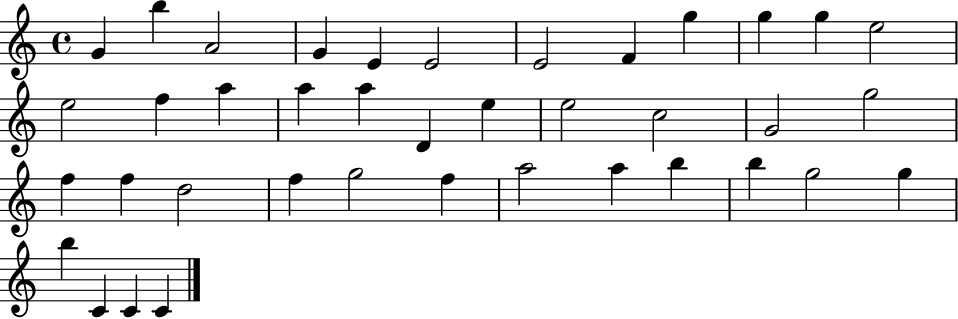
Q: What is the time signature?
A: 4/4